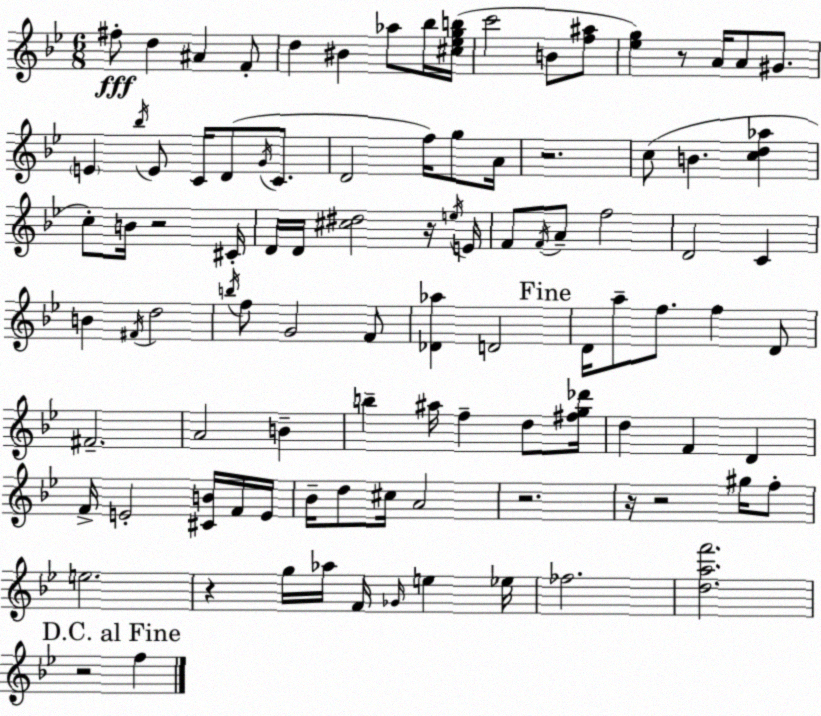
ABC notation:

X:1
T:
M:6/8
L:1/8
K:Bb
!fff!.^f d2 ^A2 .=F | d2 ^B2 _a _b/2 ([^ceg=b]/2 | c'4 =B [f^a] | [eg]2) z A/2 A ^G3/2 |
=E2 {/b/2} =E C/2 (D {/G/2} C3/2 | D4 f/2) g A/2 | z6 | (c =B3 [cd_a]2 |
.c) =B/2 z4 .^C/2 | D/2 D/2 [^c^d]4 z/2 {/=e/2} =E/2 | F {/F/2} !tenuto!A f4 | D4 C2 |
=B2 {/^F/2} d4 | {/=b/2} f G4 F | [_D_a]2 =D4 "^Fine"| D/2 !tenuto!a f3/2 f2 D |
!tenuto!^F6 | A4 !tenuto!=B2 | !tenuto!=b2 ^a/2 !tenuto!f2 d [^fg_d']/2 | d2 F2 D2 |
!accent!F/2 .=E4 [^C=B]/2 F/2 =E/2 | !tenuto!B/2 d ^c/2 A4 | z6 | z/2 z4 ^g/2 .f |
=e6 | z2 g/2 _a/2 F/2 {_G/2} =e2 _e/2 | _f6 | [daf']6 |
z4 f2 "^D.C. al Fine"|]